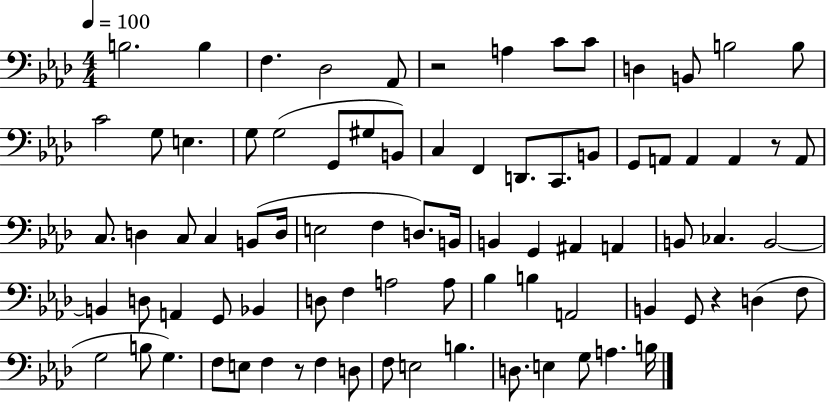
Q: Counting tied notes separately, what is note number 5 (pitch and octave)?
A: Ab2